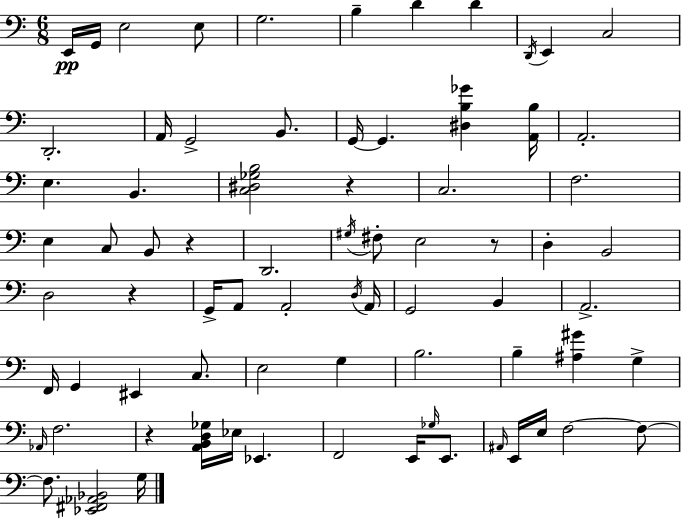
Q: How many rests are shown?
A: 5